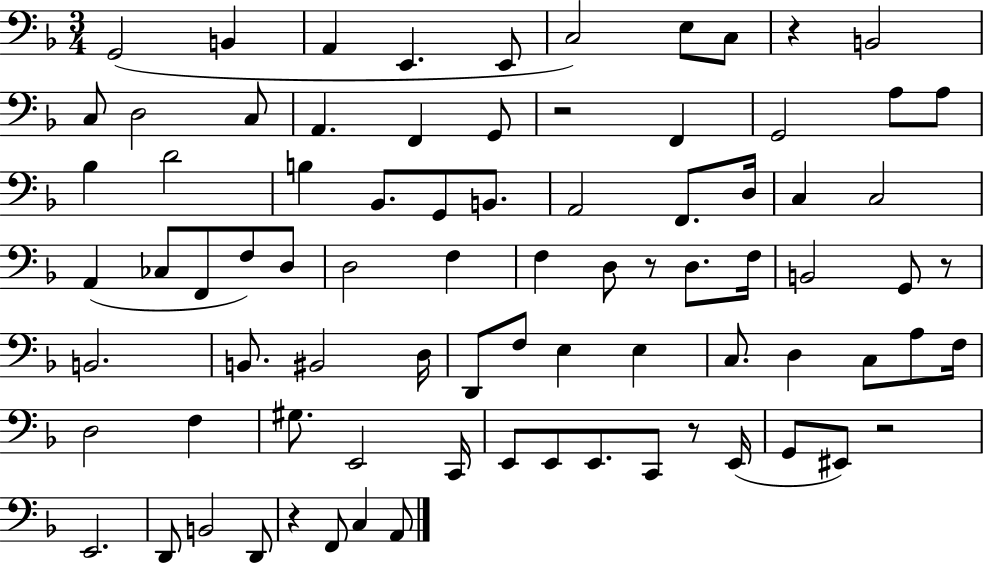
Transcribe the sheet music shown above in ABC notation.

X:1
T:
M:3/4
L:1/8
K:F clef=bass
(G,,4 =B,,2 | A,,2 E,,3 E,, | C,4) E, C, | z2 =B,,4 |
C, D,4 C, | A,,3 F,,2 G,, | z4 F,,2 | G,,4 A, A, |
B,2 D4 | =B,2 _B,,3/2 G,, =B,,3/2 | A,,4 F,,3/2 D,/2 | C,2 C,4 |
(A,,2 _C, F,, F,) D, | D,4 F,2 | F,2 D, z D,3/2 F,/2 | =B,,4 G,, z |
=B,,6 | =B,,3/2 ^B,,4 D,/2 | D,, F, E,2 E,2 | C,3/2 D,2 C, A, F,/2 |
D,4 F,2 | ^G,3/2 E,,4 C,,/2 | E,, E,, E,,3/2 C,, z (E,,/2 | G,, ^E,,) z4 |
E,,6 | D,, =B,,4 D,, | z2 F,, C,2 A,, |]